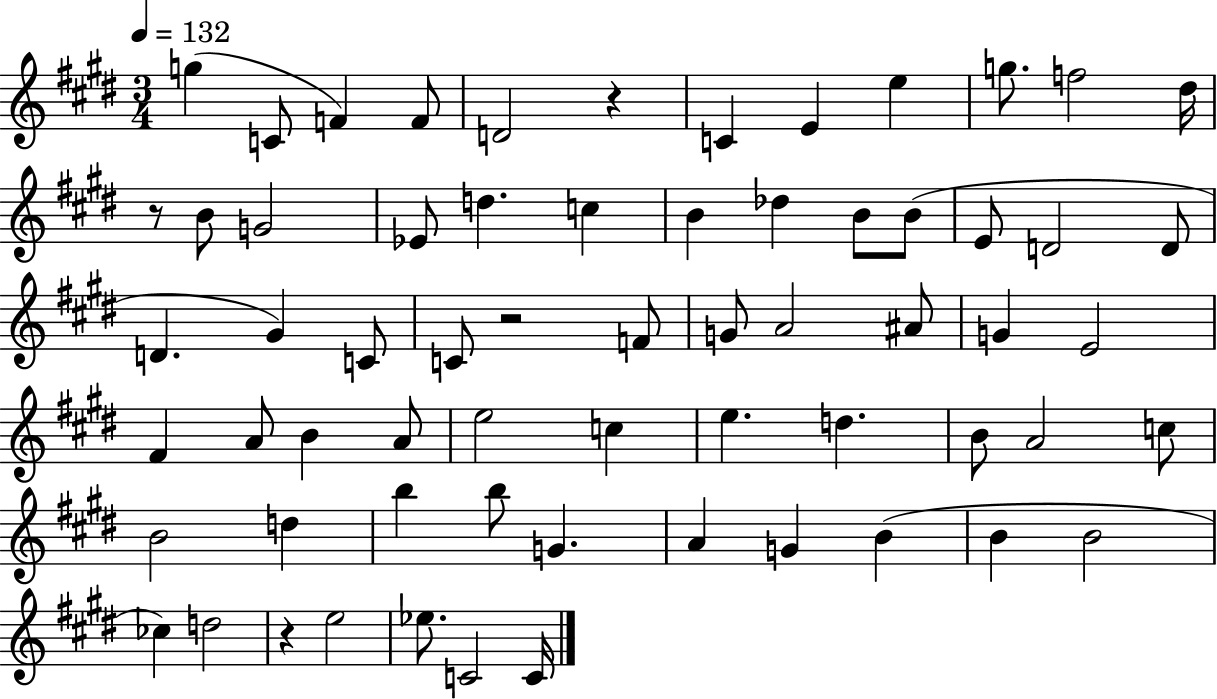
G5/q C4/e F4/q F4/e D4/h R/q C4/q E4/q E5/q G5/e. F5/h D#5/s R/e B4/e G4/h Eb4/e D5/q. C5/q B4/q Db5/q B4/e B4/e E4/e D4/h D4/e D4/q. G#4/q C4/e C4/e R/h F4/e G4/e A4/h A#4/e G4/q E4/h F#4/q A4/e B4/q A4/e E5/h C5/q E5/q. D5/q. B4/e A4/h C5/e B4/h D5/q B5/q B5/e G4/q. A4/q G4/q B4/q B4/q B4/h Cb5/q D5/h R/q E5/h Eb5/e. C4/h C4/s